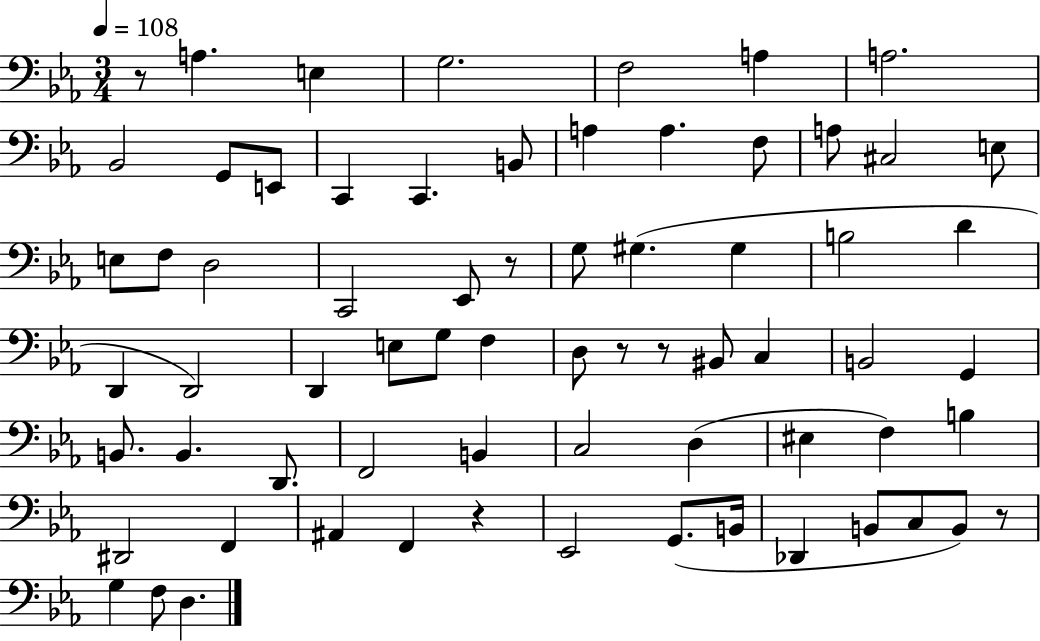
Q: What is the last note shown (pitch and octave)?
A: D3